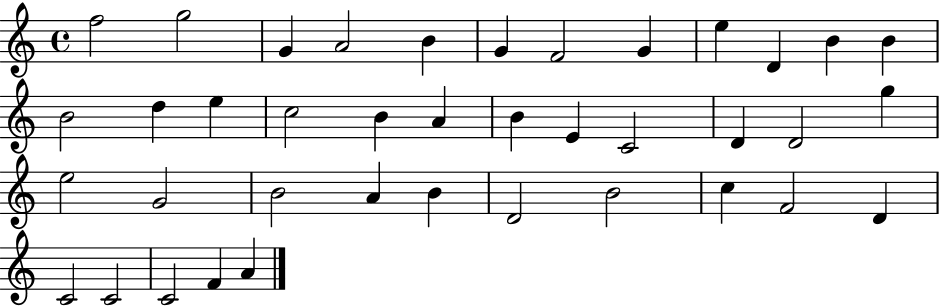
X:1
T:
M:C
L:1/8
K:C
f4 g4 | G2 A4 B2 | G2 F4 G2 | e2 D2 B2 B2 |
B4 d2 e2 | c4 B2 A2 | B2 E2 C4 | D2 D4 g2 |
e4 G4 | B4 A2 B2 | D4 B4 | c2 F4 D2 |
C4 C4 | C4 F2 A2 |]